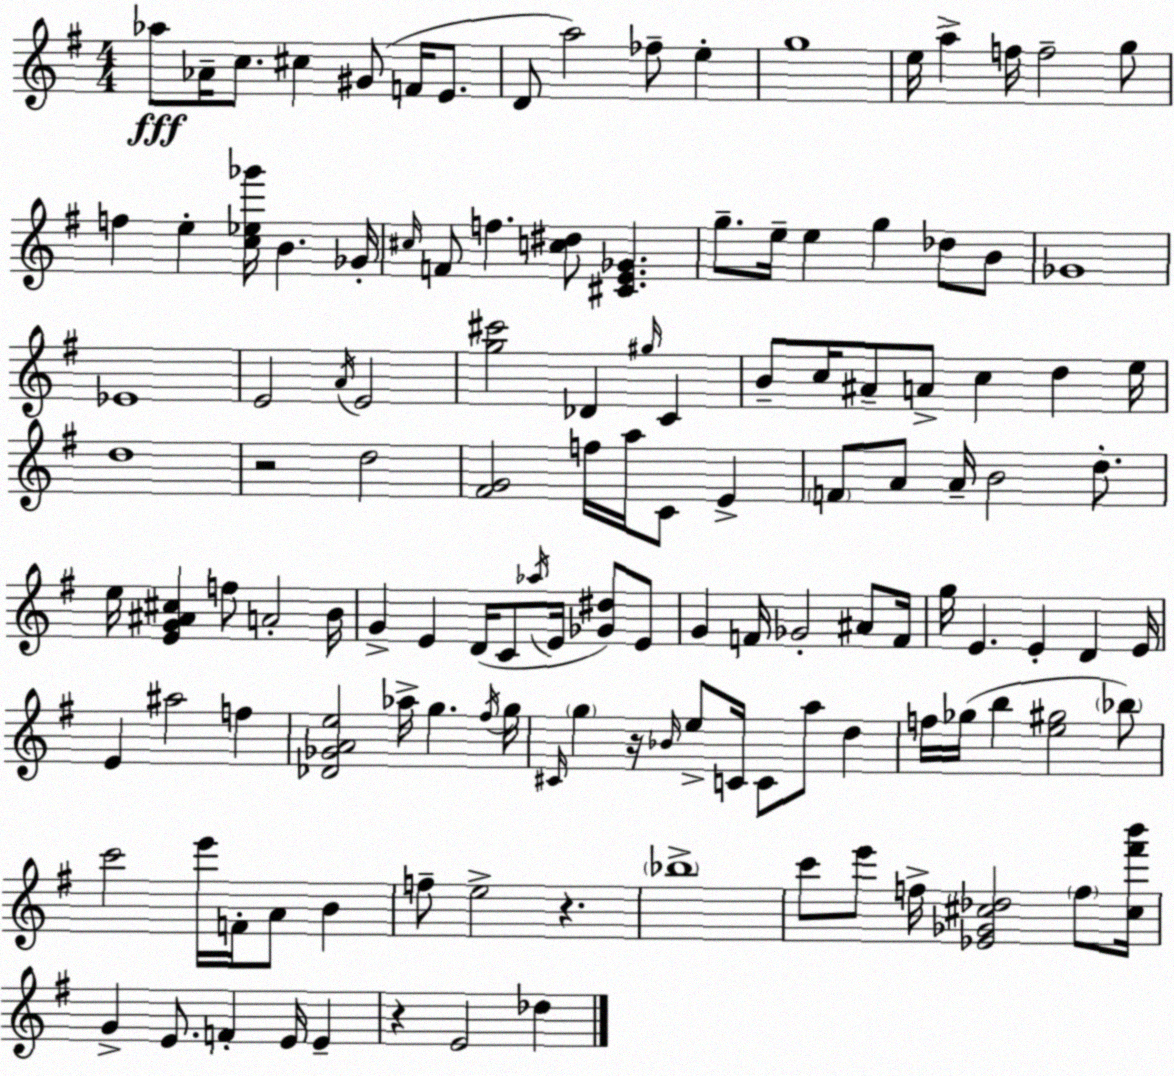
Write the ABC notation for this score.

X:1
T:
M:4/4
L:1/8
K:Em
!fff!_a !tenuto!_A/2 c3/2 ^c2 (^G =F/2 E3/2 | D a4) !tenuto!_f .e2 | g8 | e/2 !accent!a2 =f/2 !tenuto!=f4 g |
=f2 .e2 [c_e_g']/2 B3 ._G/2 | {^c/2} =F =f3 [=c^d] [^CE_G]3 | !tenuto!g3/2 !tenuto!e/2 e2 g2 _d B | _G8 |
_E8 | E4 {/A/2} E4 | [g^c']4 _D2 {^g/2} =C2 | !tenuto!B c/2 !tenuto!^A !accent!=A c2 d2 e/2 |
d8 | z4 d4 | [FG]4 =f/2 a/2 C !accent!E2 | =F A !tenuto!A/2 B4 .d3/2 |
e/2 [EG^A^c]2 =f .=A4 B/2 | !accent!G2 E2 (D/2 C {/_a/2} E/2 [_G^d]) E | G2 =F/2 ._G4 ^A =F/2 | g/2 E3 .E2 D2 E/2 |
E2 ^a4 =f2 | [_D_GAe]4 !accent!_a/2 =g3 {/f/2} =g/2 | {^C/2} g2 z/2 {_B/2} !accent!e =C/2 =C a d2 | =f/2 (_g/2 b2 [e^g]4 _b) |
c'4 e'/2 .=F/2 A B2 | !tenuto!=f !accent!e4 z3 | !accent!_b8 | c' e' !accent!=f/2 [_E_G^c_d]4 =f [^c^f'b']/2 |
!accent!G2 E3/2 .=F2 E/2 !tenuto!E2 | z2 E4 _d2 |]